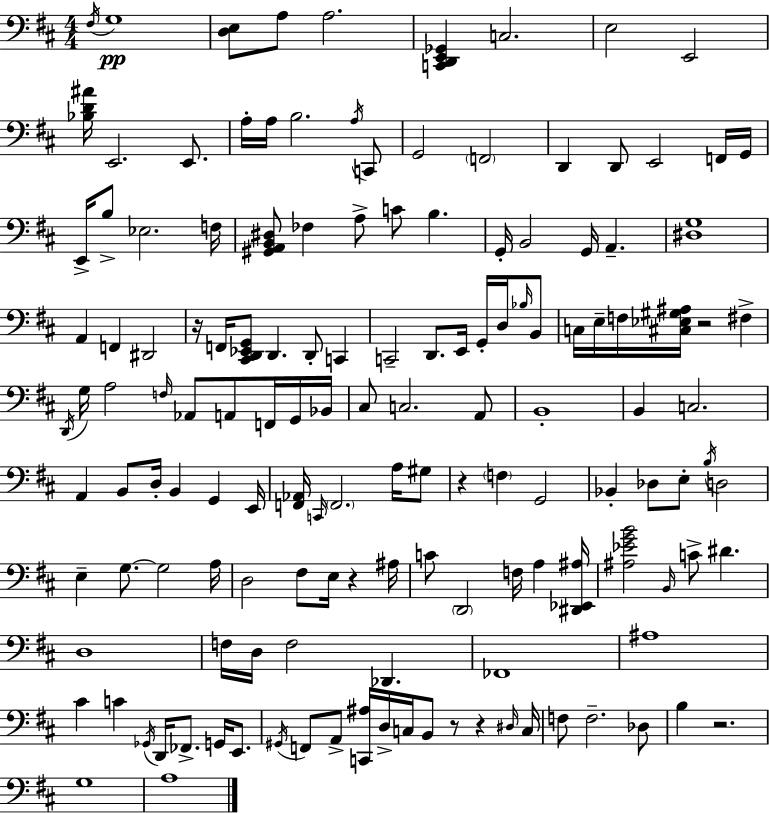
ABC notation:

X:1
T:
M:4/4
L:1/8
K:D clef=bass
{/F,/2} !pp!G,8 | [D,E,] A, A,6 | [=C,,D,,E,,_G,,]2 =C,6 | E,4 E,,4 |
[_B,D^A]/2 E,,6 E,,3/2 | .A,/2 A,/2 B,6 {/A,/2} =C,, | G,,4 =F,,4 | D,,2 D,, E,,4 =F,,/2 G,,/2 |
!accent!E,,/2 !accent!B, _E,6 =F,/2 | [^G,,A,,B,,^D,] _F,2 !accent!A, =C B,3 | .G,,/2 B,,4 G,,/2 !tenuto!A,,3 | [^D,G,]8 |
A,,2 =F,,2 ^D,,4 | z/2 =F,,/2 [C,,D,,_E,,G,,] D,,3 .D,, =C,,2 | !tenuto!=C,,4 D,,3/2 E,,/2 .G,,/2 D,/2 {_B,/2} =B,, | =C,/2 !tenuto!E,/2 =F,/2 [^C,_E,^G,^A,]/2 z4 !accent!^F,2 |
{/D,,/2} G,/2 A,4 {=F,/2} _A,, =A,, =F,,/2 G,,/2 _B,,/2 | C, =C,6 A,, | .B,,8 | B,,2 =C,6 |
A,,2 B,, .D,/2 B,,2 G,,2 E,,/2 | [=F,,_A,,]/2 {=C,,/2} =F,,6 =A,/2 ^G, | z2 =F,2 G,,4 | ._B,,2 _D, .E, {/=B,/2} =D,4 |
!tenuto!E,2 G,3/2- G,4 A,/2 | D,4 F, E,/2 z2 ^A,/2 | =C D,,4 =F,/2 A,2 [^D,,_E,,^A,]/2 | [^A,_EGB]4 {B,,/2} !accent!=C ^D3 |
D,8 | =F,/2 D,/2 =F,4 _D,,3 | _F,,8 | ^A,8 |
C2 =C2 {/_G,,/2} D,,/2 !accent!_F,,3/2 =G,,/2 E,,3/2 | {/^G,,/2} =F,, !accent!A,, [=C,,^A,]/2 !accent!D,/2 =C,/2 B,, z z2 {^D,/2} =C,/2 | =F, !tenuto!=F,6 _D, | B,2 z6 |
G,8 | A,8 |]